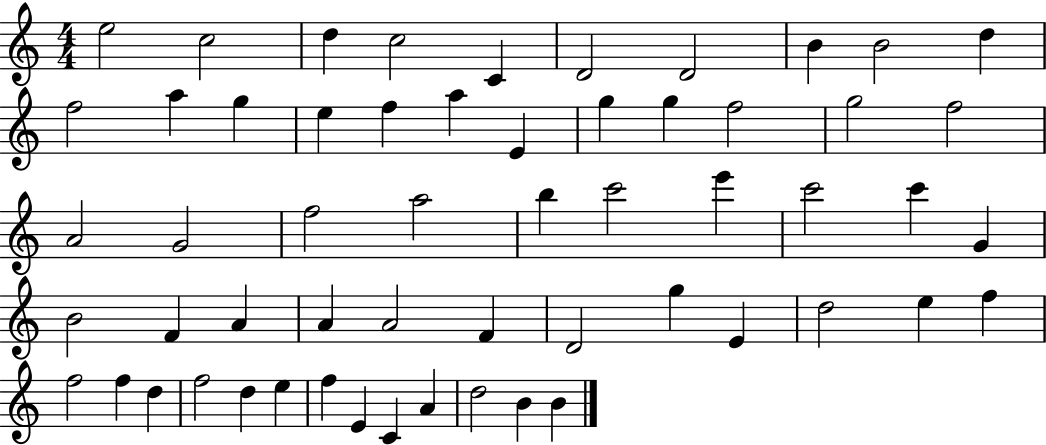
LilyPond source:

{
  \clef treble
  \numericTimeSignature
  \time 4/4
  \key c \major
  e''2 c''2 | d''4 c''2 c'4 | d'2 d'2 | b'4 b'2 d''4 | \break f''2 a''4 g''4 | e''4 f''4 a''4 e'4 | g''4 g''4 f''2 | g''2 f''2 | \break a'2 g'2 | f''2 a''2 | b''4 c'''2 e'''4 | c'''2 c'''4 g'4 | \break b'2 f'4 a'4 | a'4 a'2 f'4 | d'2 g''4 e'4 | d''2 e''4 f''4 | \break f''2 f''4 d''4 | f''2 d''4 e''4 | f''4 e'4 c'4 a'4 | d''2 b'4 b'4 | \break \bar "|."
}